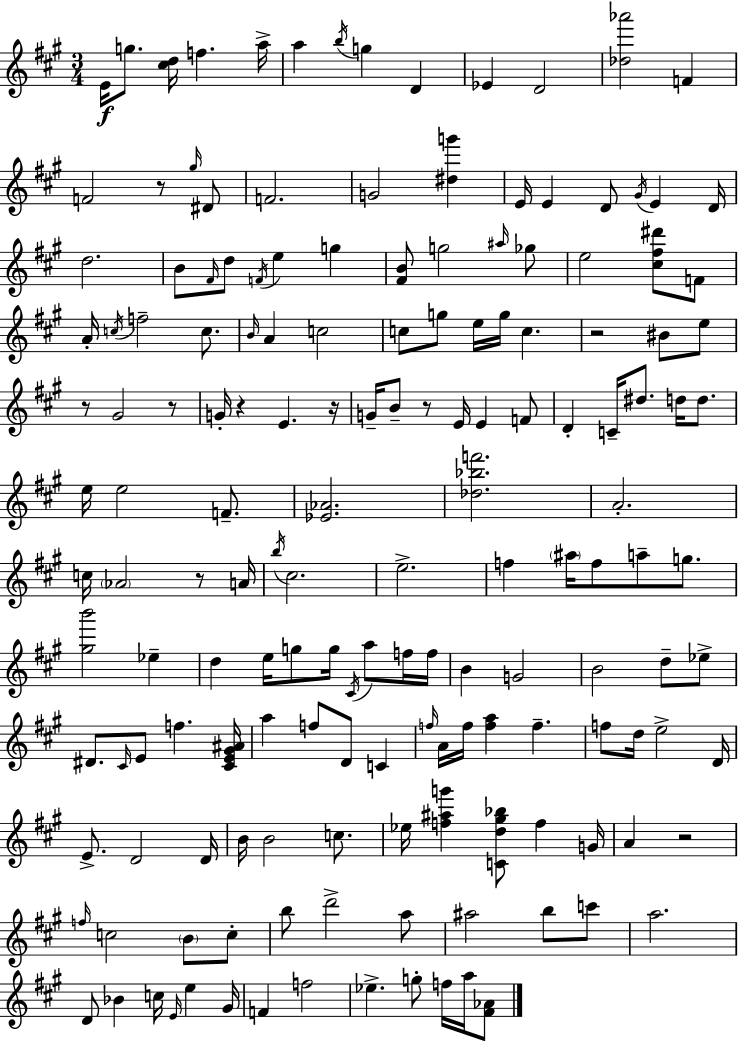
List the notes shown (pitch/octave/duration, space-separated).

E4/s G5/e. [C#5,D5]/s F5/q. A5/s A5/q {B5/s} G5/q D4/q Eb4/q D4/h [Db5,Ab6]/h F4/q F4/h R/e {G#5/s} D#4/e F4/h. G4/h [D#5,G6]/q E4/s E4/q D4/e {G#4/s} E4/q D4/s D5/h. B4/e {F#4/s} D5/e {F4/s} E5/q G5/q [F#4,B4]/e G5/h {A#5/s} Gb5/e E5/h [C#5,F#5,D#6]/e F4/e A4/s {C5/s} F5/h C5/e. {B4/s} A4/q C5/h C5/e G5/e E5/s G5/s C5/q. R/h B#4/e E5/e R/e G#4/h R/e G4/s R/q E4/q. R/s G4/s B4/e R/e E4/s E4/q F4/e D4/q C4/s D#5/e. D5/s D5/e. E5/s E5/h F4/e. [Eb4,Ab4]/h. [Db5,Bb5,F6]/h. A4/h. C5/s Ab4/h R/e A4/s {B5/s} C#5/h. E5/h. F5/q A#5/s F5/e A5/e G5/e. [G#5,B6]/h Eb5/q D5/q E5/s G5/e G5/s {C#4/s} A5/e F5/s F5/s B4/q G4/h B4/h D5/e Eb5/e D#4/e. {C#4/s} E4/e F5/q. [C#4,E4,G#4,A#4]/s A5/q F5/e D4/e C4/q {F5/s} A4/s F5/s [F5,A5]/q F5/q. F5/e D5/s E5/h D4/s E4/e. D4/h D4/s B4/s B4/h C5/e. Eb5/s [F5,A#5,G6]/q [C4,D5,G#5,Bb5]/e F5/q G4/s A4/q R/h {F5/s} C5/h B4/e C5/e B5/e D6/h A5/e A#5/h B5/e C6/e A5/h. D4/e Bb4/q C5/s {E4/s} E5/q G#4/s F4/q F5/h Eb5/q. G5/e F5/s A5/s [F#4,Ab4]/e